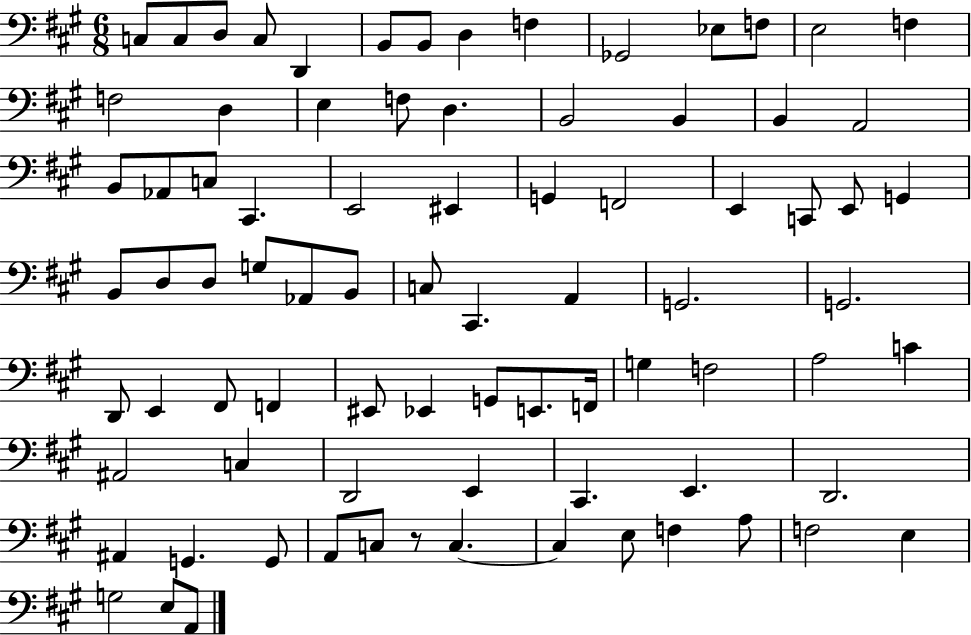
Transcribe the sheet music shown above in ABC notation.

X:1
T:
M:6/8
L:1/8
K:A clef=bass
=C, =C, D, =C, D,,2 | B,, B,, D,2 =F,2 | _G,,4 _E, =F, | E,4 =F,2 |
=F,4 D,2 | E,2 =F, D,3 | B,,4 B,,2 | B,,2 A,,4 |
B,, _A,, =C, ^C,,3 | E,,4 ^E,,2 | =G,,2 =F,,4 | E,,2 =C,, E,, =G,,2 |
B,, D, D, =G, _A,, B,, | =C, ^C,,3 A,,2 | =G,,6 | =G,,6 |
D,, E,,2 F,, =F,,2 | ^E,, _E,,2 =G,, =E,,3/2 =F,,/2 | =G,2 =F,4 | A,4 =C2 |
^A,,4 =C,2 | D,,4 E,,2 | C,,3 E,,3 | D,,6 |
^A,,2 =G,,3 =G,, | A,, =C, z =C,3- | =C,2 E, =F,2 A, | =F,4 E,2 |
=G,4 E, A,, |]